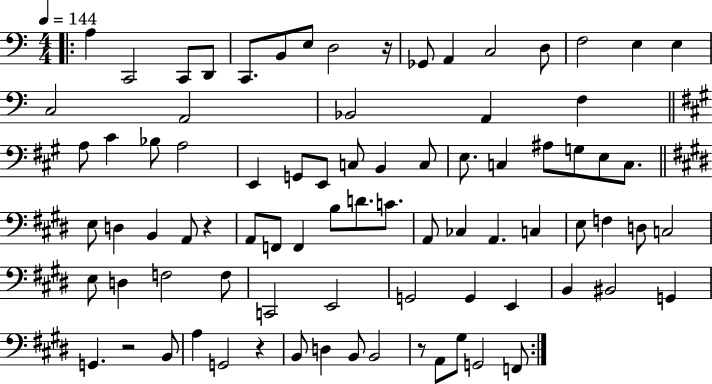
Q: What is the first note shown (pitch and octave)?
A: A3